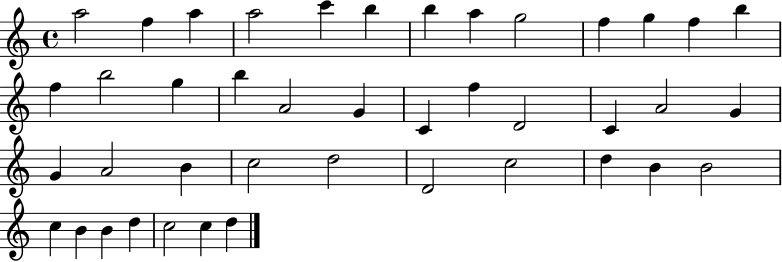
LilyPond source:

{
  \clef treble
  \time 4/4
  \defaultTimeSignature
  \key c \major
  a''2 f''4 a''4 | a''2 c'''4 b''4 | b''4 a''4 g''2 | f''4 g''4 f''4 b''4 | \break f''4 b''2 g''4 | b''4 a'2 g'4 | c'4 f''4 d'2 | c'4 a'2 g'4 | \break g'4 a'2 b'4 | c''2 d''2 | d'2 c''2 | d''4 b'4 b'2 | \break c''4 b'4 b'4 d''4 | c''2 c''4 d''4 | \bar "|."
}